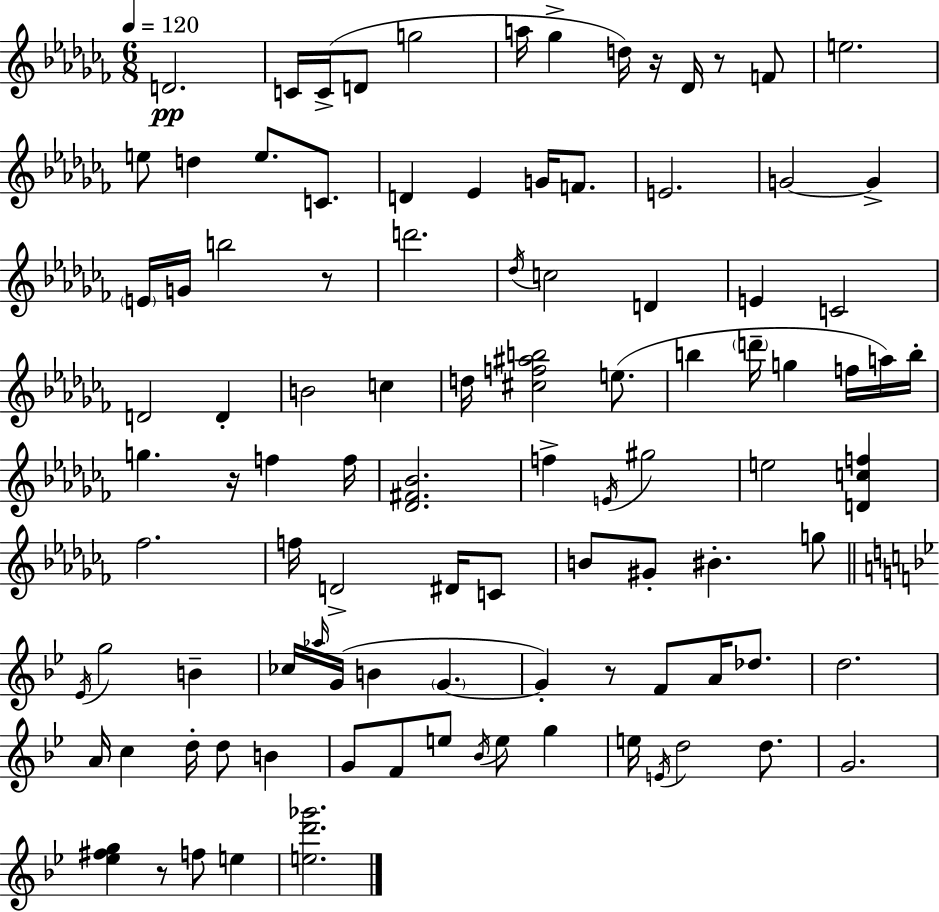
{
  \clef treble
  \numericTimeSignature
  \time 6/8
  \key aes \minor
  \tempo 4 = 120
  d'2.\pp | c'16 c'16->( d'8 g''2 | a''16 ges''4-> d''16) r16 des'16 r8 f'8 | e''2. | \break e''8 d''4 e''8. c'8. | d'4 ees'4 g'16 f'8. | e'2. | g'2~ g'4-> | \break \parenthesize e'16 g'16 b''2 r8 | d'''2. | \acciaccatura { des''16 } c''2 d'4 | e'4 c'2 | \break d'2 d'4-. | b'2 c''4 | d''16 <cis'' f'' ais'' b''>2 e''8.( | b''4 \parenthesize d'''16-- g''4 f''16 a''16) b''16-. | \break g''4. r16 f''4 f''16 | <des' fis' bes'>2. | f''4-> \acciaccatura { e'16 } gis''2 | e''2 <d' c'' f''>4 | \break fes''2. | f''16 d'2-> dis'16 c'8 | b'8 gis'8-. bis'4.-. g''8 | \bar "||" \break \key bes \major \acciaccatura { ees'16 } g''2 b'4-- | ces''16 \grace { aes''16 } g'16( b'4 \parenthesize g'4.~ | g'4-.) r8 f'8 a'16 des''8. | d''2. | \break a'16 c''4 d''16-. d''8 b'4 | g'8 f'8 e''8 \acciaccatura { bes'16 } e''8 g''4 | e''16 \acciaccatura { e'16 } d''2 d''8. | g'2. | \break <ees'' fis'' g''>4 r8 f''8 e''4 | <e'' d''' ges'''>2. | \bar "|."
}